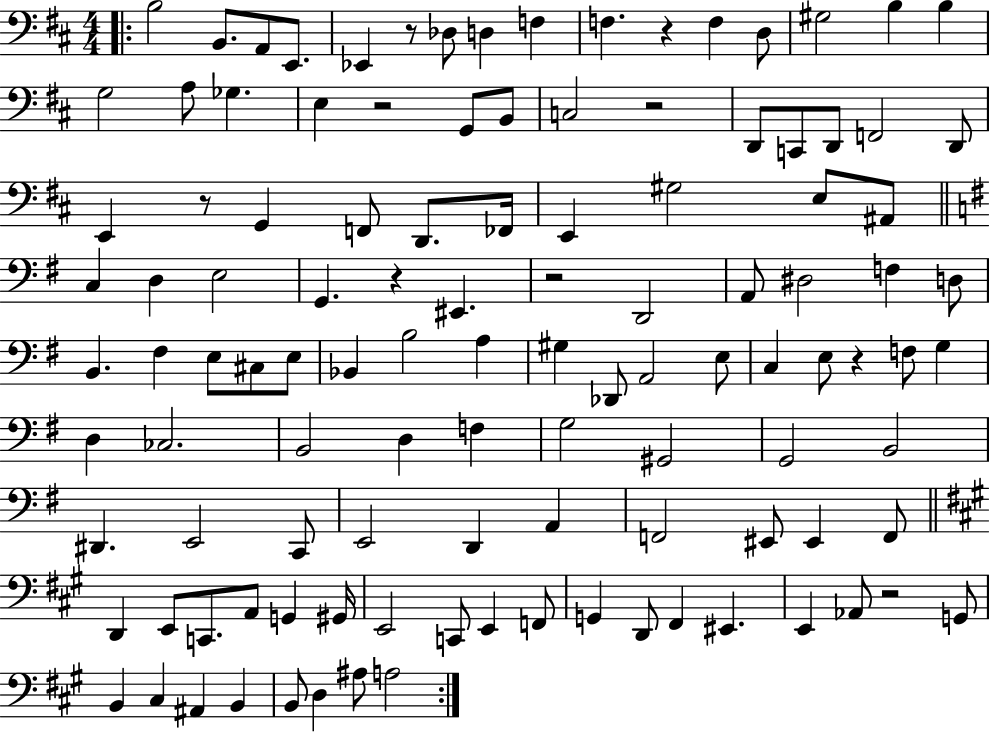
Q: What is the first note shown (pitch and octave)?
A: B3